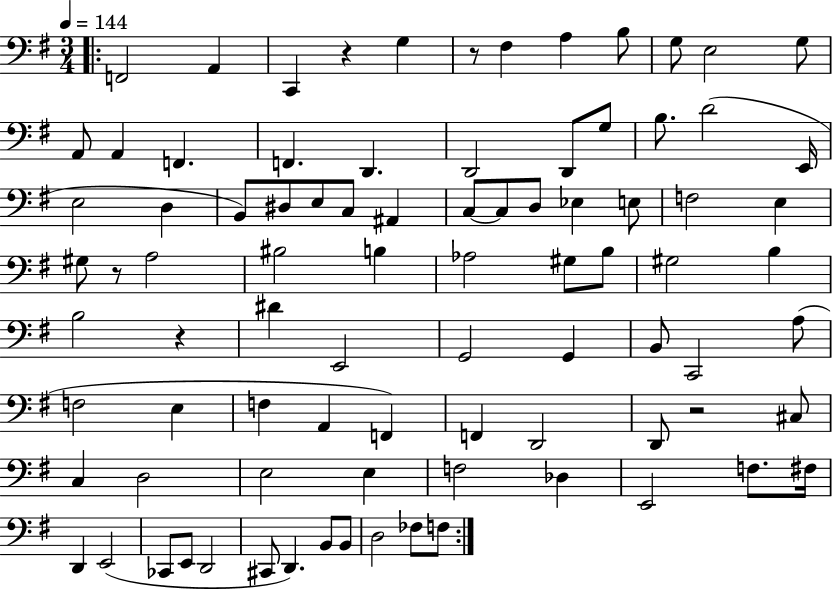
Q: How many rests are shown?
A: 5